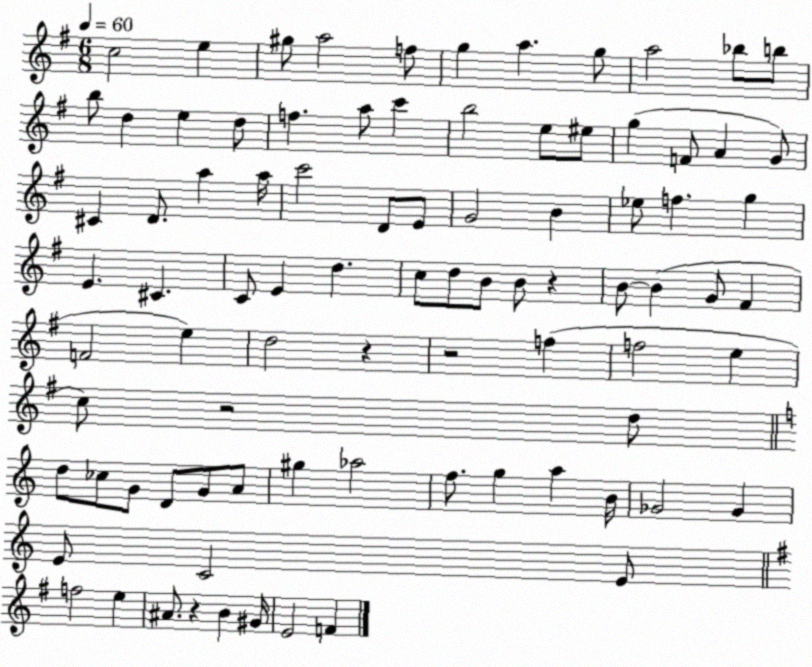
X:1
T:
M:6/8
L:1/8
Q:1/4=60
K:G
c4 e2 | ^g a4 =f | g2 a3 g | a4 _b =b |
b d2 e2 d | =f3 a c'2 | b4 e ^e | (g2 =F A2 G) |
^C2 D3/2 a2 a/2 | c'4 D E | G4 B2 | _e =f3 g2 |
E3 ^C3 | C E2 d3 | c d B B z2 | B- (B2 G F2 |
=F4 e2) | d4 z2 | z4 (=f2 | =f4 e2 |
c) z4 d ||
K:C
d _c G D G A | ^g2 _a4 | f3/2 g2 a2 B/2 | _G4 _G2 |
E C4 E ||
K:G
=f4 e2 | ^A3/2 z2 B2 ^G/2 | E4 =F2 |]